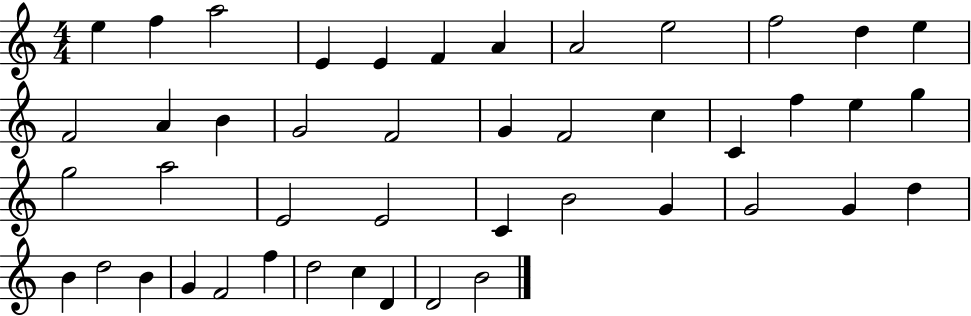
{
  \clef treble
  \numericTimeSignature
  \time 4/4
  \key c \major
  e''4 f''4 a''2 | e'4 e'4 f'4 a'4 | a'2 e''2 | f''2 d''4 e''4 | \break f'2 a'4 b'4 | g'2 f'2 | g'4 f'2 c''4 | c'4 f''4 e''4 g''4 | \break g''2 a''2 | e'2 e'2 | c'4 b'2 g'4 | g'2 g'4 d''4 | \break b'4 d''2 b'4 | g'4 f'2 f''4 | d''2 c''4 d'4 | d'2 b'2 | \break \bar "|."
}